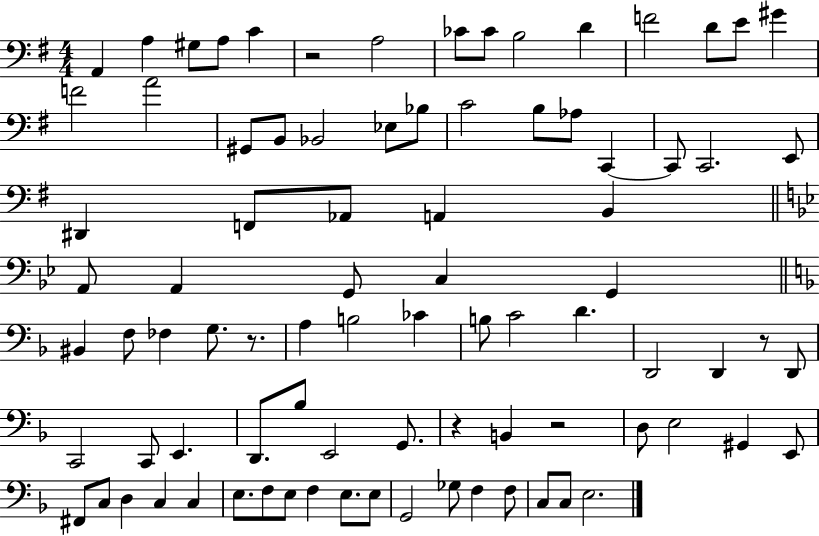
{
  \clef bass
  \numericTimeSignature
  \time 4/4
  \key g \major
  a,4 a4 gis8 a8 c'4 | r2 a2 | ces'8 ces'8 b2 d'4 | f'2 d'8 e'8 gis'4 | \break f'2 a'2 | gis,8 b,8 bes,2 ees8 bes8 | c'2 b8 aes8 c,4~ | c,8 c,2. e,8 | \break dis,4 f,8 aes,8 a,4 b,4 | \bar "||" \break \key bes \major a,8 a,4 g,8 c4 g,4 | \bar "||" \break \key d \minor bis,4 f8 fes4 g8. r8. | a4 b2 ces'4 | b8 c'2 d'4. | d,2 d,4 r8 d,8 | \break c,2 c,8 e,4. | d,8. bes8 e,2 g,8. | r4 b,4 r2 | d8 e2 gis,4 e,8 | \break fis,8 c8 d4 c4 c4 | e8. f8 e8 f4 e8. e8 | g,2 ges8 f4 f8 | c8 c8 e2. | \break \bar "|."
}